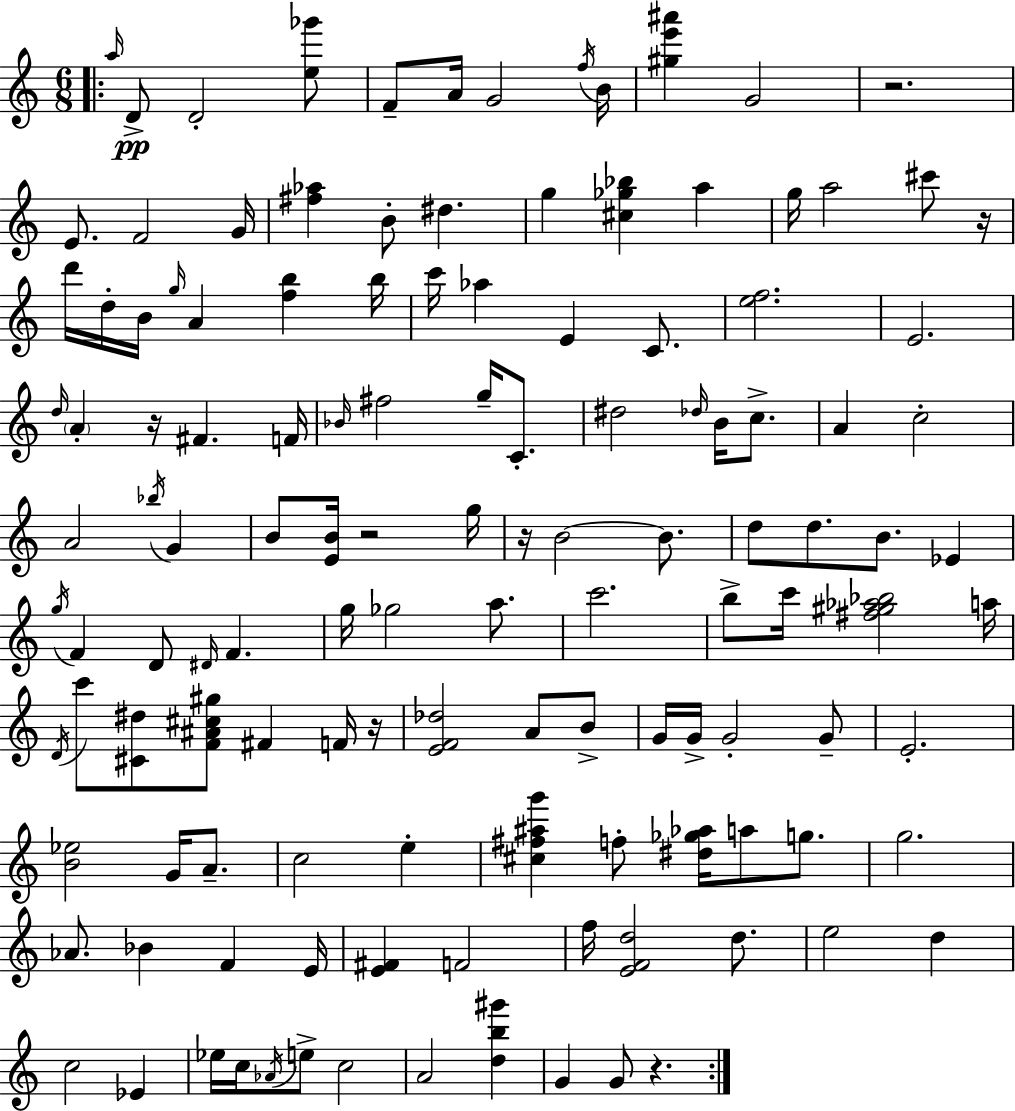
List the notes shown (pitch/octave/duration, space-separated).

{A5/s} D4/e D4/h [E5,Gb6]/e F4/e A4/s G4/h {F5/s} B4/s [G#5,E6,A#6]/q G4/h R/h. E4/e. F4/h G4/s [F#5,Ab5]/q B4/e D#5/q. G5/q [C#5,Gb5,Bb5]/q A5/q G5/s A5/h C#6/e R/s D6/s D5/s B4/s {G5/s} A4/q [F5,B5]/q B5/s C6/s Ab5/q E4/q C4/e. [E5,F5]/h. E4/h. {D5/s} A4/q R/s F#4/q. F4/s {Bb4/s} F#5/h G5/s C4/e. D#5/h {Db5/s} B4/s C5/e. A4/q C5/h A4/h {Bb5/s} G4/q B4/e [E4,B4]/s R/h G5/s R/s B4/h B4/e. D5/e D5/e. B4/e. Eb4/q {G5/s} F4/q D4/e {D#4/s} F4/q. G5/s Gb5/h A5/e. C6/h. B5/e C6/s [F#5,G#5,Ab5,Bb5]/h A5/s {D4/s} C6/e [C#4,D#5]/e [F4,A#4,C#5,G#5]/e F#4/q F4/s R/s [E4,F4,Db5]/h A4/e B4/e G4/s G4/s G4/h G4/e E4/h. [B4,Eb5]/h G4/s A4/e. C5/h E5/q [C#5,F#5,A#5,G6]/q F5/e [D#5,Gb5,Ab5]/s A5/e G5/e. G5/h. Ab4/e. Bb4/q F4/q E4/s [E4,F#4]/q F4/h F5/s [E4,F4,D5]/h D5/e. E5/h D5/q C5/h Eb4/q Eb5/s C5/s {Ab4/s} E5/e C5/h A4/h [D5,B5,G#6]/q G4/q G4/e R/q.